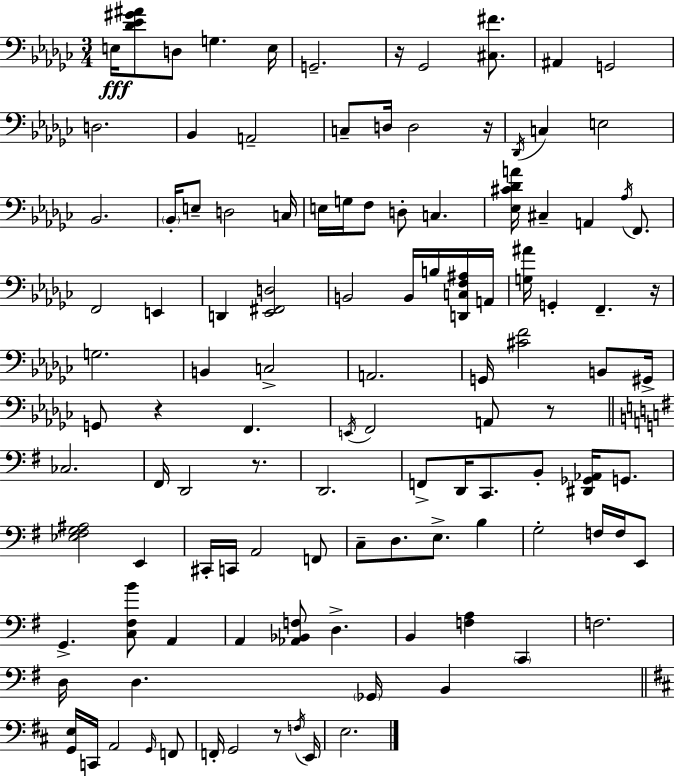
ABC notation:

X:1
T:
M:3/4
L:1/8
K:Ebm clef=bass
!fff!=E,/2 [D_E^G^A] =D, =G,3 =E,/2 | !tenuto!=G,,6 | z/2 G,,4 [^C,^F]3/2 | ^A,,2 =G,,4 |
=D,6 | B,,2 !tenuto!=A,,4 | !tenuto!=C, =D,/2 =D,4 z/2 | {/D,,/2} =C,2 =E,4 |
B,,6 | .B,,/2 !tenuto!=E, =D,4 =C,/2 | =E,/2 =G,/2 F, .=D, =C,3 | [E,^CD=A]/2 !tenuto!^C,2 =A,,2 {/_A,/2} F,,3/2 |
F,,4 =E,,2 | =D,,2 [E,,^F,,=D,]4 | =B,,4 =B,,/2 =B,/2 [=D,,=C,F,^A,]/2 =A,,/2 | [=G,^A]/2 .=G,,2 !tenuto!F,,3 z/2 |
=G,6 | =B,,2 !accent!=C,4 | =A,,6 | =G,,/2 [^CF]4 =B,, !accent!^G,,/2 |
=G,, z2 F,,3 | {/=E,,/2} F,,4 =A,, z ||
K:G clef=bass
_C,6 | F,,/2 D,,4 z3/2 | D,,6 | !accent!=F,, D,,/2 C,,3/2 .B,, [^D,,_G,,_A,,]/2 =G,,3/2 |
[_E,F,G,^A,]4 =E,,2 | .^C,,/2 =C,,/2 A,,4 =F,, | !tenuto!C, D,3/2 !accent!E,3/2 B,2 | .G,4 =F,/2 =F,/2 E,, |
!accent!G,,3 [C,F,B] A,,2 | A,,2 [_A,,_B,,=F,] !accent!D,3 | B,,2 [=F,A,]2 C,,2 | =F,6 |
D,/2 D,3 _G,,/2 B,,2 ||
K:Bm clef=bass
[G,,E,]/2 =C,,/2 A,,4 {G,,/2} =F,, | .=F,,/2 G,,4 z {/=F,/2} E,,/2 | E,6 |]